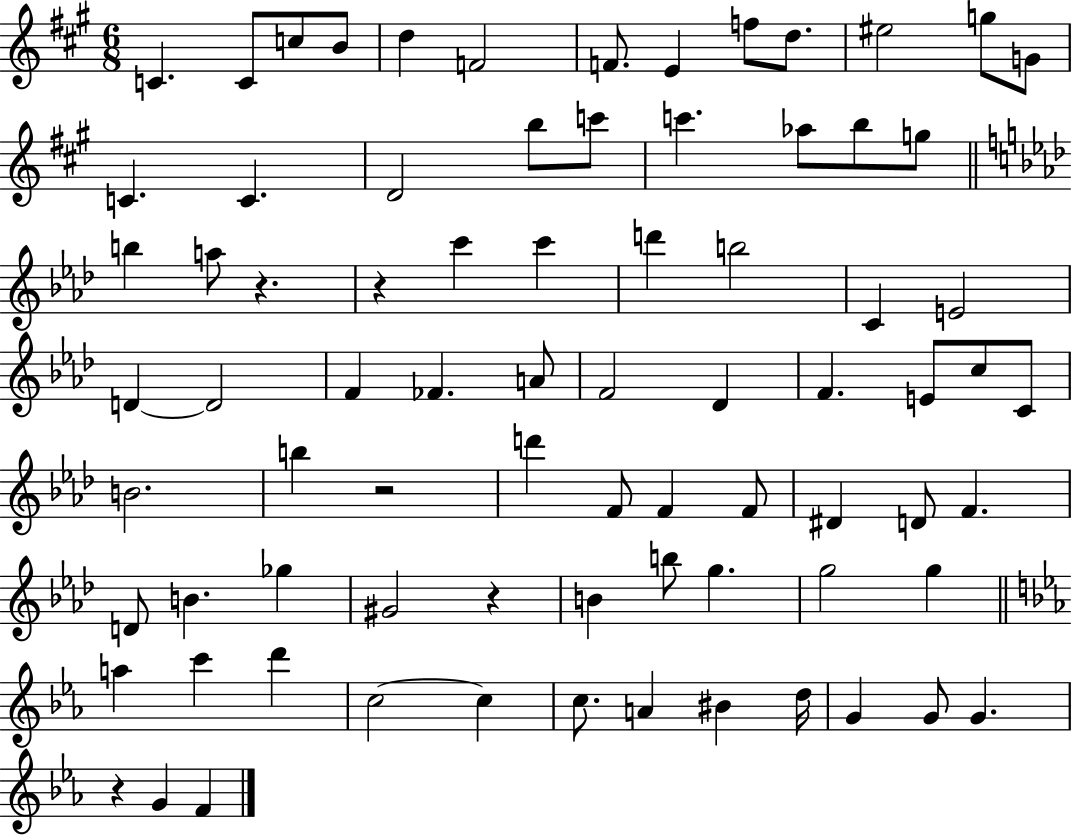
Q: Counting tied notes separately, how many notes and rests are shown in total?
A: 78